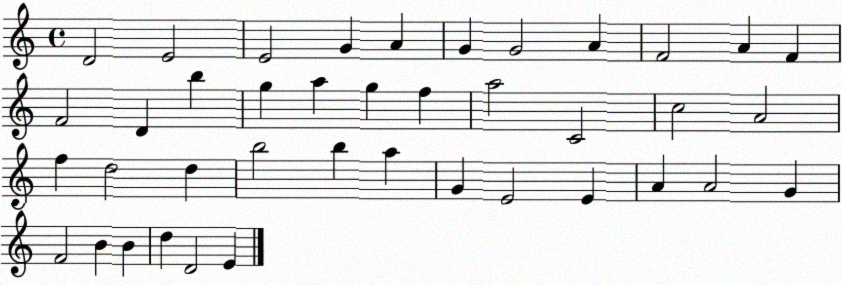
X:1
T:
M:C
L:1/8
K:C
D4 E4 | E4 G2 A2 | G2 G4 A2 | F4 A2 F2 |
F4 D2 b2 | g2 a2 g2 f2 | a4 C4 | c4 A4 |
f2 d4 d2 | b4 b2 a2 | G2 E4 E2 | A2 A4 G2 |
F4 B2 B2 | d2 D4 E2 |]